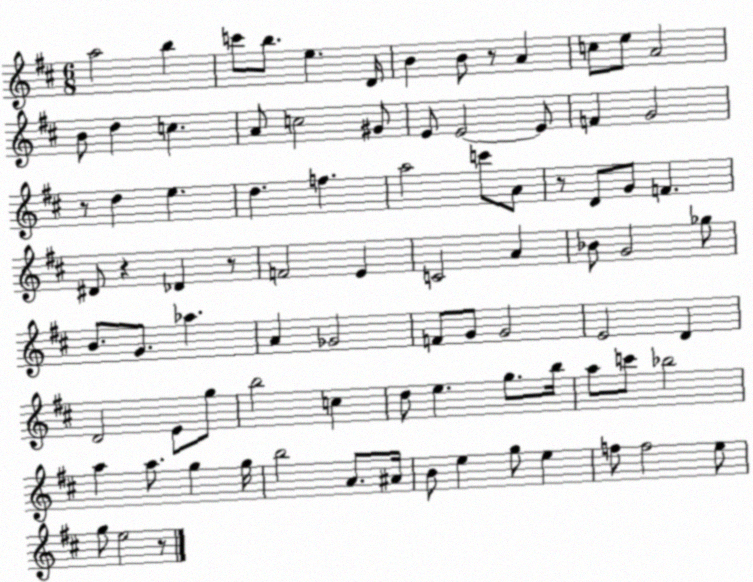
X:1
T:
M:6/8
L:1/8
K:D
a4 b2 | =c' b3/2 e3 D/2 | B2 B z A2 | =c e A4 |
B d2 =c3 | A =c4 ^G | E E4- E | =F2 G4 |
z d2 e3 | d3 =f3 | a4 =c' A | z D G =F3 |
^D z2 _D2 z | =F4 E2 | =C4 A2 | _B G4 _g |
B3/2 G3/2 _a3 | A2 _G4 | =F G G4 | E4 D2 |
D4 E g | b4 =c2 | d e3 g3/2 b/2 | a =c' _b4 |
a2 a3/2 g2 g/2 | b4 A3/2 ^A/2 | B e2 g e2 | =f =f4 e |
g e4 z |]